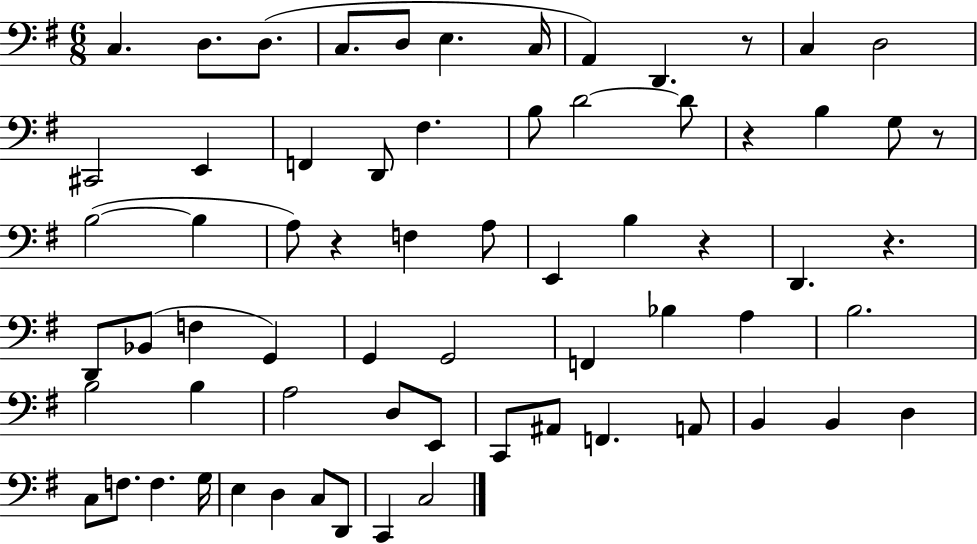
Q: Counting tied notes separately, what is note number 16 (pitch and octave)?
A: F#3